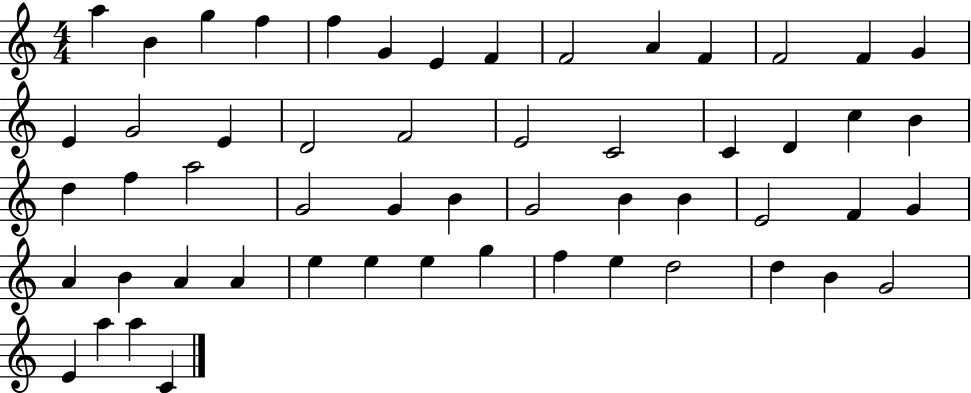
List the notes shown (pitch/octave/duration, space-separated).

A5/q B4/q G5/q F5/q F5/q G4/q E4/q F4/q F4/h A4/q F4/q F4/h F4/q G4/q E4/q G4/h E4/q D4/h F4/h E4/h C4/h C4/q D4/q C5/q B4/q D5/q F5/q A5/h G4/h G4/q B4/q G4/h B4/q B4/q E4/h F4/q G4/q A4/q B4/q A4/q A4/q E5/q E5/q E5/q G5/q F5/q E5/q D5/h D5/q B4/q G4/h E4/q A5/q A5/q C4/q